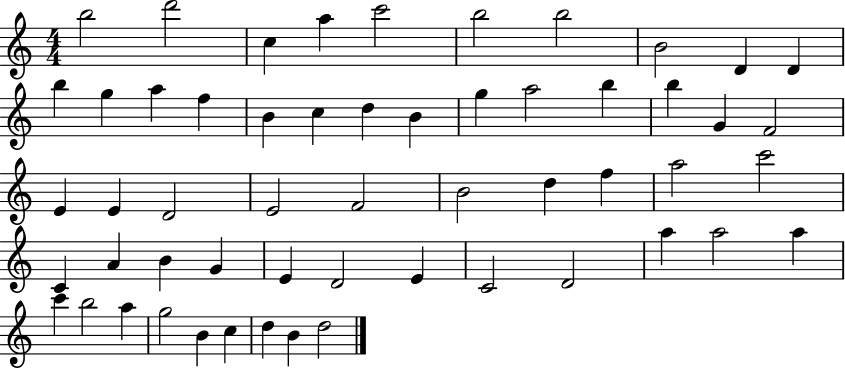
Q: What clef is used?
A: treble